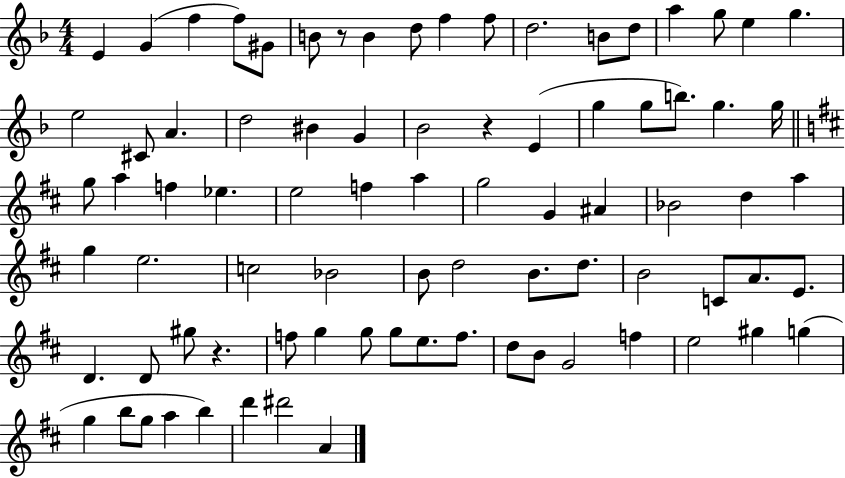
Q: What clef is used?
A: treble